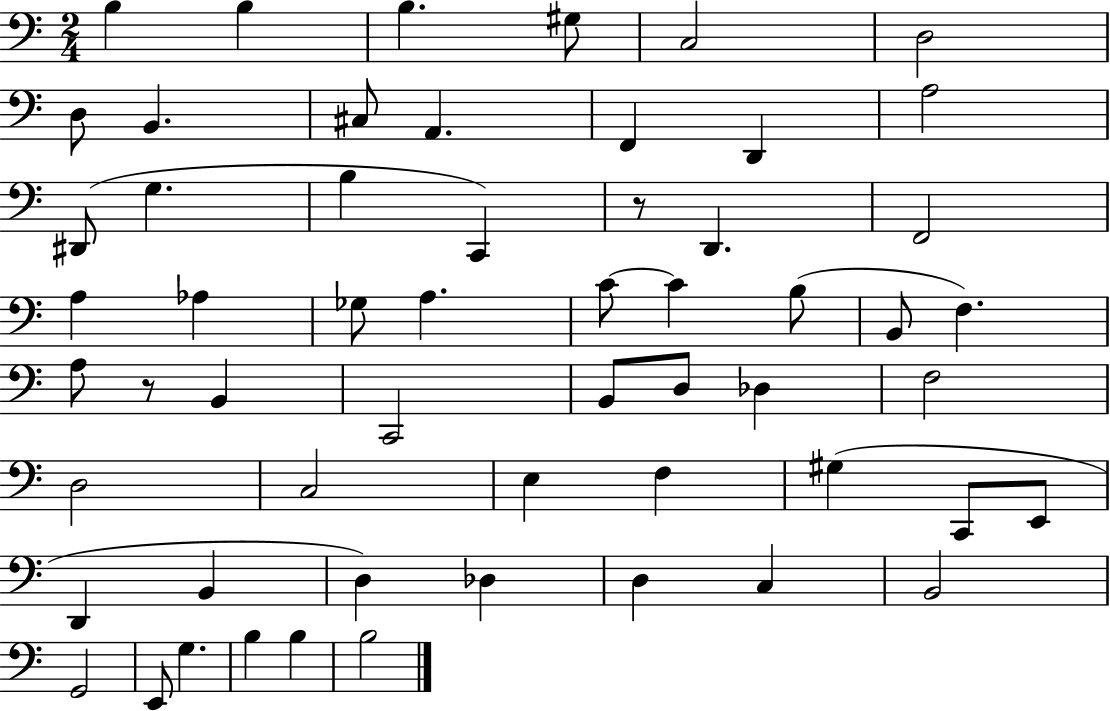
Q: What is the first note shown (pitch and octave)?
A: B3